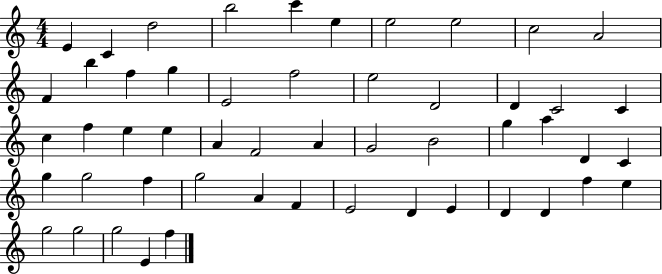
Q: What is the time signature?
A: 4/4